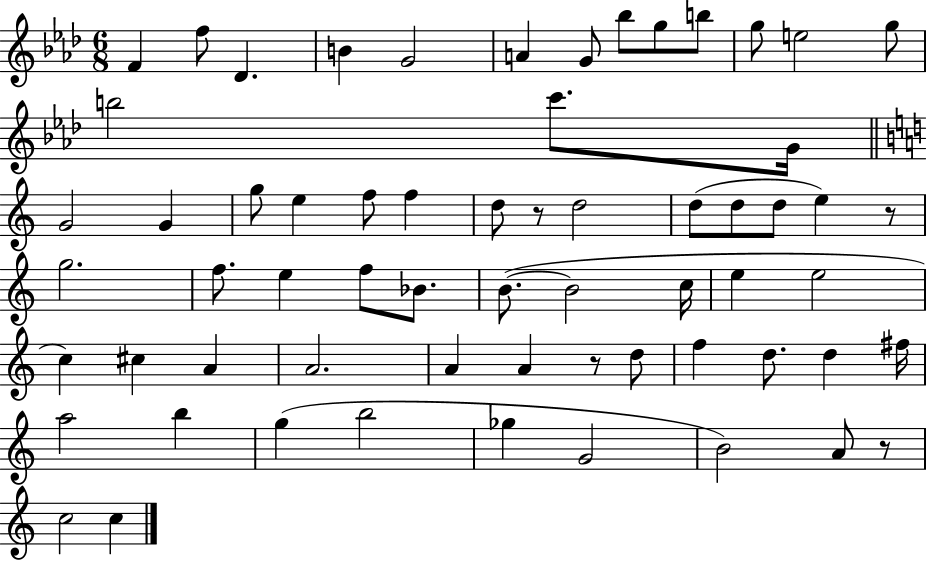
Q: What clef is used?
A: treble